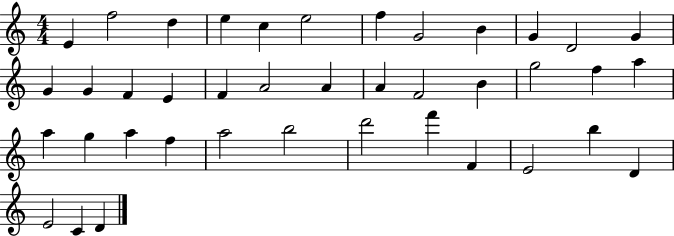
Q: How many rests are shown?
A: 0